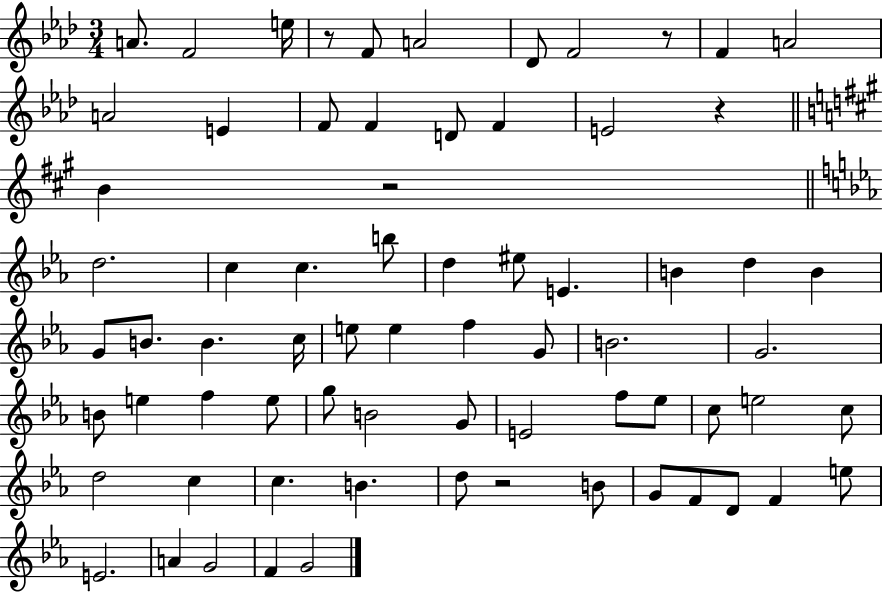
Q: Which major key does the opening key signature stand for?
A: Ab major